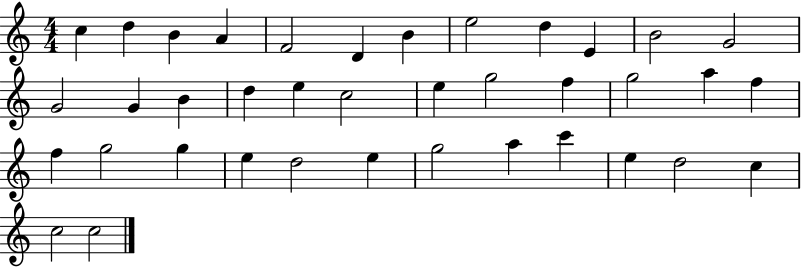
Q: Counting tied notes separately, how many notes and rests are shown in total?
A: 38